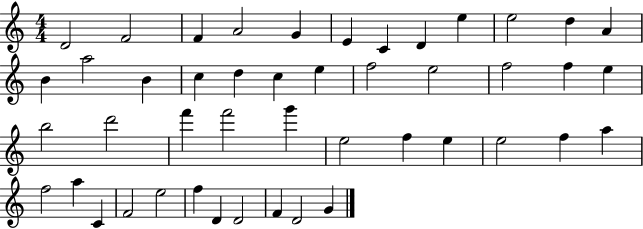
{
  \clef treble
  \numericTimeSignature
  \time 4/4
  \key c \major
  d'2 f'2 | f'4 a'2 g'4 | e'4 c'4 d'4 e''4 | e''2 d''4 a'4 | \break b'4 a''2 b'4 | c''4 d''4 c''4 e''4 | f''2 e''2 | f''2 f''4 e''4 | \break b''2 d'''2 | f'''4 f'''2 g'''4 | e''2 f''4 e''4 | e''2 f''4 a''4 | \break f''2 a''4 c'4 | f'2 e''2 | f''4 d'4 d'2 | f'4 d'2 g'4 | \break \bar "|."
}